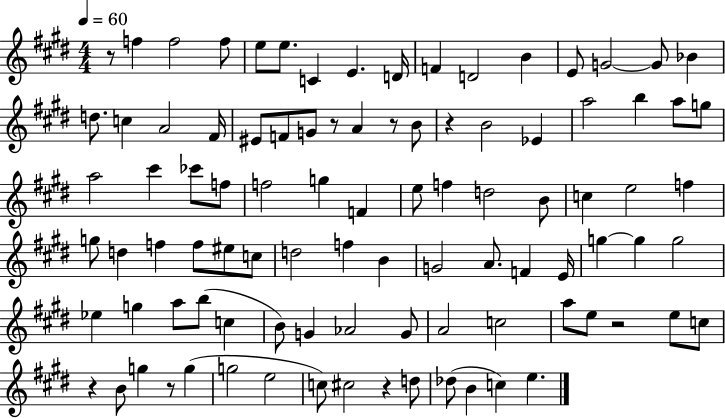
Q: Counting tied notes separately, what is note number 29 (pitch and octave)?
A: A5